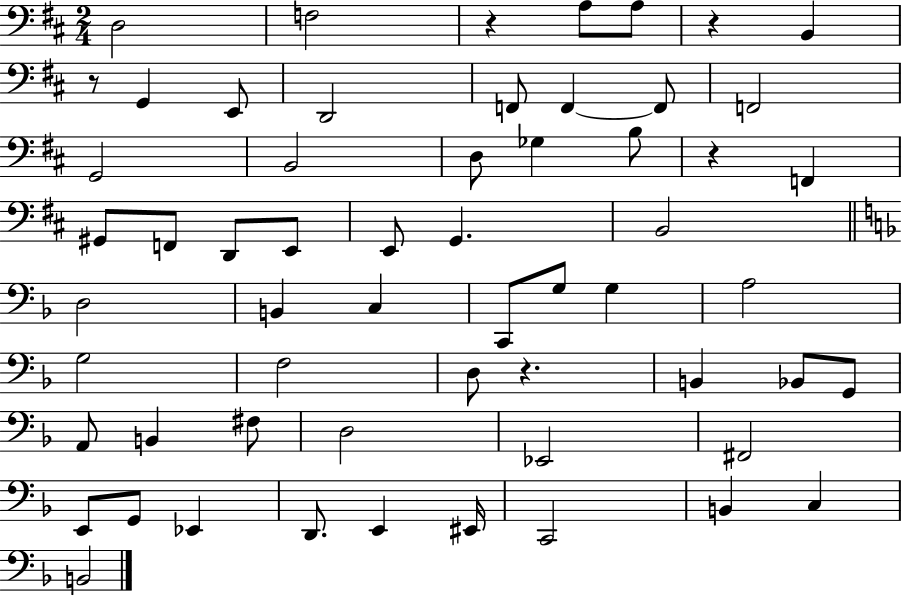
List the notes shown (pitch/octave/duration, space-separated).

D3/h F3/h R/q A3/e A3/e R/q B2/q R/e G2/q E2/e D2/h F2/e F2/q F2/e F2/h G2/h B2/h D3/e Gb3/q B3/e R/q F2/q G#2/e F2/e D2/e E2/e E2/e G2/q. B2/h D3/h B2/q C3/q C2/e G3/e G3/q A3/h G3/h F3/h D3/e R/q. B2/q Bb2/e G2/e A2/e B2/q F#3/e D3/h Eb2/h F#2/h E2/e G2/e Eb2/q D2/e. E2/q E#2/s C2/h B2/q C3/q B2/h